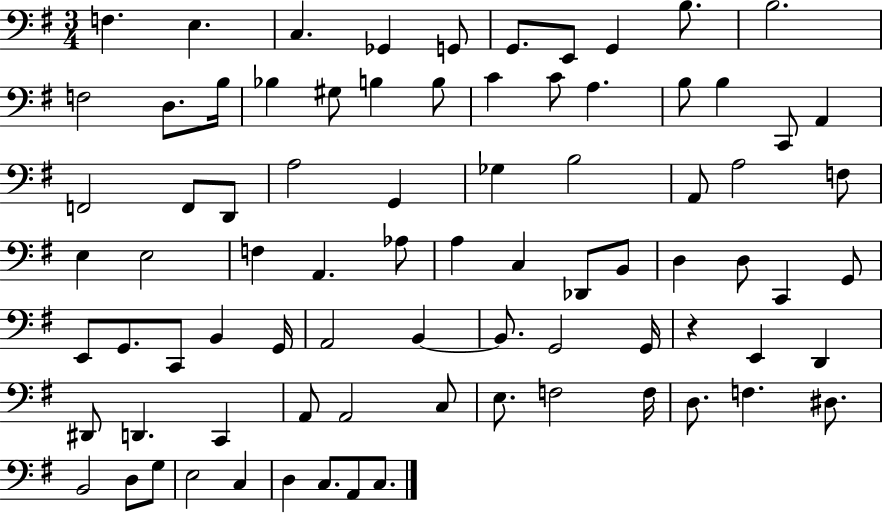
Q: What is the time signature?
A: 3/4